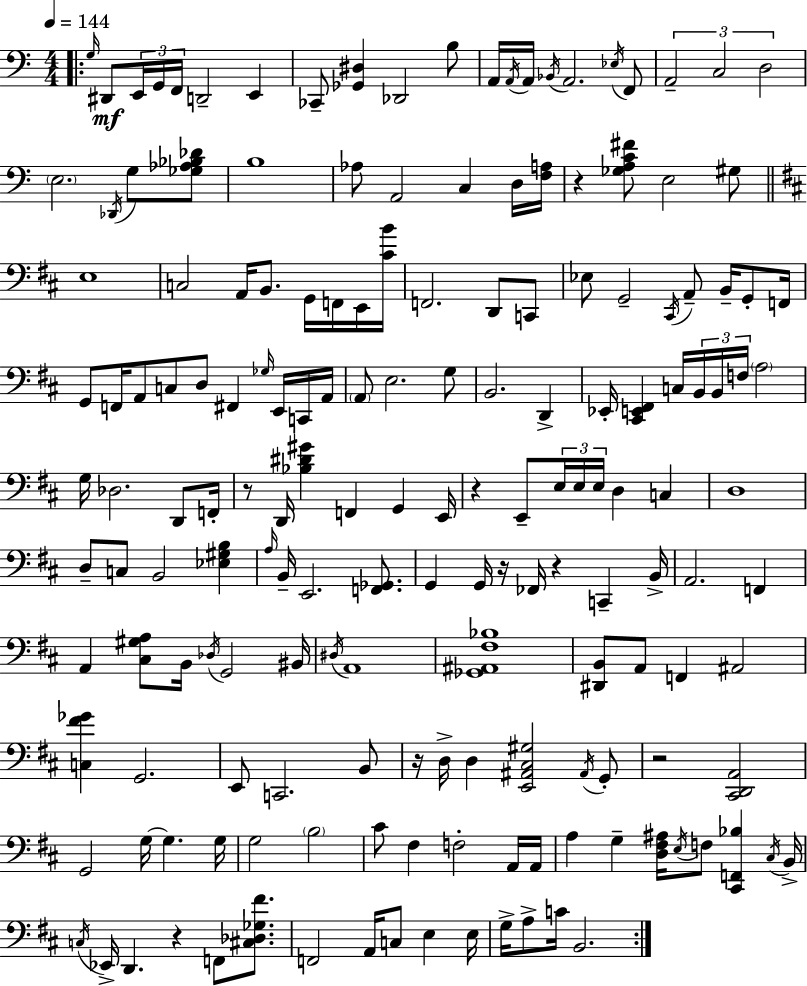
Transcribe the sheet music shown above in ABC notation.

X:1
T:
M:4/4
L:1/8
Q:1/4=144
K:C clef=bass
|: {G,/2} !mf!^D,, (3E,,/2 G,,/2 F,,/2 !tenuto!=D,,4 E,,2 | !tenuto!_C,, [_G,,^D,]2 _D,,4 B, | A,,/2 {/A,,/2} A,,/2 {/_B,,/2} A,,6 {/_E,/2} F,, | (3!tenuto!A,,4 C,4 D,4 |
E,6 {/_D,,/2} G, [_G,_A,_B,_D] | B,8 | _A, =A,,4 C,2 D,/2 [F,=A,]/2 | z2 [_G,A,C^F] E,4 ^G, ||
K:Bm clef=bass
E,8 | =C,4 A,,/2 B,,3/2 G,,/2 =F,,/2 E,,/2 [^CB]/2 | =F,,6 D,, =C,, | _E, !tenuto!G,,4 {/C,,/2} !tenuto!A,, !tenuto!B,,/2 .G,, =F,,/2 |
G,, =F,,/2 A,, =C, D, ^F,,2 {_G,/2} E,,/2 =C,,/2 A,,/2 | A,, E,6 G, | B,,6 !accent!D,,2 | ._E,,/2 [C,,=E,,F,,]2 =C,/2 (3B,,/2 B,,/2 =F,/2 A,4 |
G,/2 _D,6 =D,, .=F,,/2 | z D,,/2 [_B,^D^G]2 =F,,2 =G,,2 E,,/2 | z2 !tenuto!E,, (3E,/2 E,/2 E,/2 D,2 =C,2 | D,8 |
!tenuto!D, =C, B,,4 [_E,^G,B,]2 | {A,/2} !tenuto!B,,/2 E,,6 [=F,,_G,,]3/2 | G,,2 G,,/2 z/2 _F,,/2 z2 !tenuto!=C,,2 !accent!B,,/2 | A,,6 =F,,2 |
A,,2 [C,^G,A,] B,,/2 {/_D,/2} =G,,4 ^B,,/2 | {/^D,/2} A,,8 | [_G,,^A,,F,_B,]8 | [^D,,B,,] A,, =F,,2 ^A,,4 |
[=C,F_G]2 =G,,6 | E,, =C,,6 B,, | z/2 !accent!D,/2 D,2 [E,,^A,,C,^G,]4 {/^A,,/2} .=G,, | z4 [C,,D,,A,,]4 |
G,,4 G,/2- G,3 G,/2 | G,4 B,4 | C F,2 .=F,4 A,,/2 A,,/2 | A,2 !tenuto!G,2 [D,F,^A,]/2 {/E,/2} =F, [C,,=F,,_B,]2 {/C,/2} !accent!=B,,/2 |
{/=C,/2} !accent!_E,,/2 D,,3 z2 =F,, [^C,_D,_G,^F]3/2 | =F,,4 A,,/2 =C, E,2 E,/2 | !accent!G,/2 !accent!A, =C/2 B,,6 :|